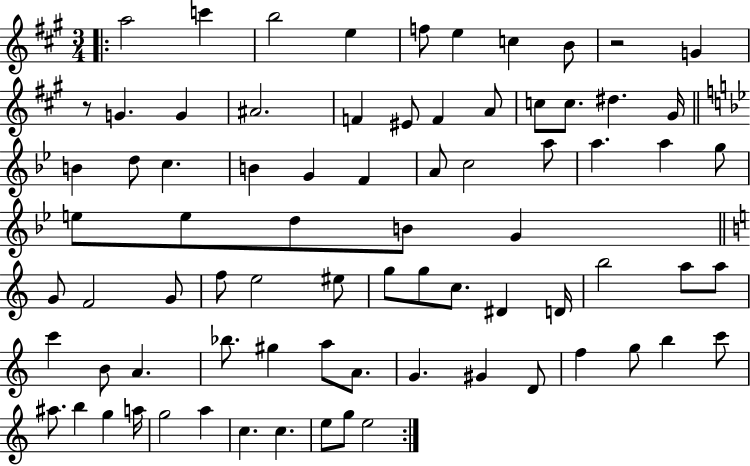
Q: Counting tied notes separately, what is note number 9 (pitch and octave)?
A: G4